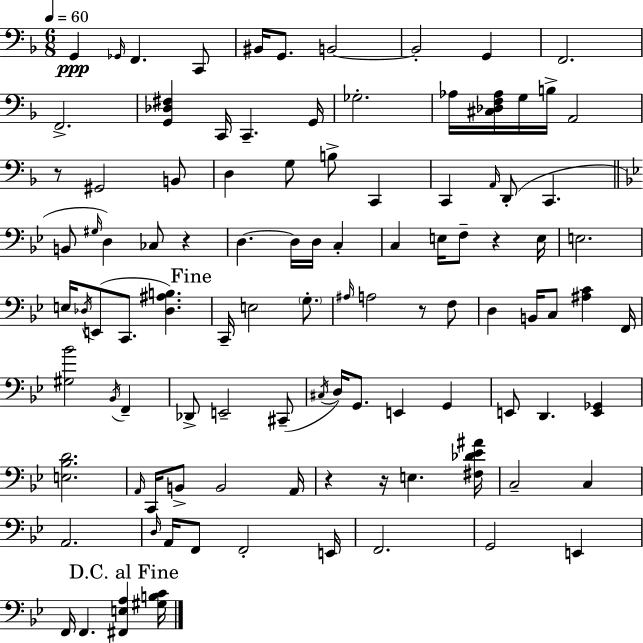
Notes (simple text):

G2/q {Gb2/s} F2/q. C2/e B#2/s G2/e. B2/h B2/h G2/q F2/h. F2/h. [G2,Db3,F#3]/q C2/s C2/q. G2/s Gb3/h. Ab3/s [C#3,Db3,F3,Ab3]/s G3/s B3/s A2/h R/e G#2/h B2/e D3/q G3/e B3/e C2/q C2/q {A2/s} D2/e C2/q. B2/e {G#3/s} D3/q Cb3/e R/q D3/q. D3/s D3/s C3/q C3/q E3/s F3/e R/q E3/s E3/h. E3/s {Db3/s} E2/e C2/e. [Db3,A#3,B3]/q. C2/s E3/h G3/e. {A#3/s} A3/h R/e F3/e D3/q B2/s C3/e [A#3,C4]/q F2/s [G#3,Bb4]/h {Bb2/s} F2/q Db2/e E2/h C#2/e {C#3/s} D3/s G2/e. E2/q G2/q E2/e D2/q. [E2,Gb2]/q [E3,Bb3,D4]/h. {A2/s} C2/s B2/e B2/h A2/s R/q R/s E3/q. [F#3,Db4,Eb4,A#4]/s C3/h C3/q A2/h. {D3/s} A2/s F2/e F2/h E2/s F2/h. G2/h E2/q F2/s F2/q. [F#2,E3,A3]/q [G#3,B3,C4]/s